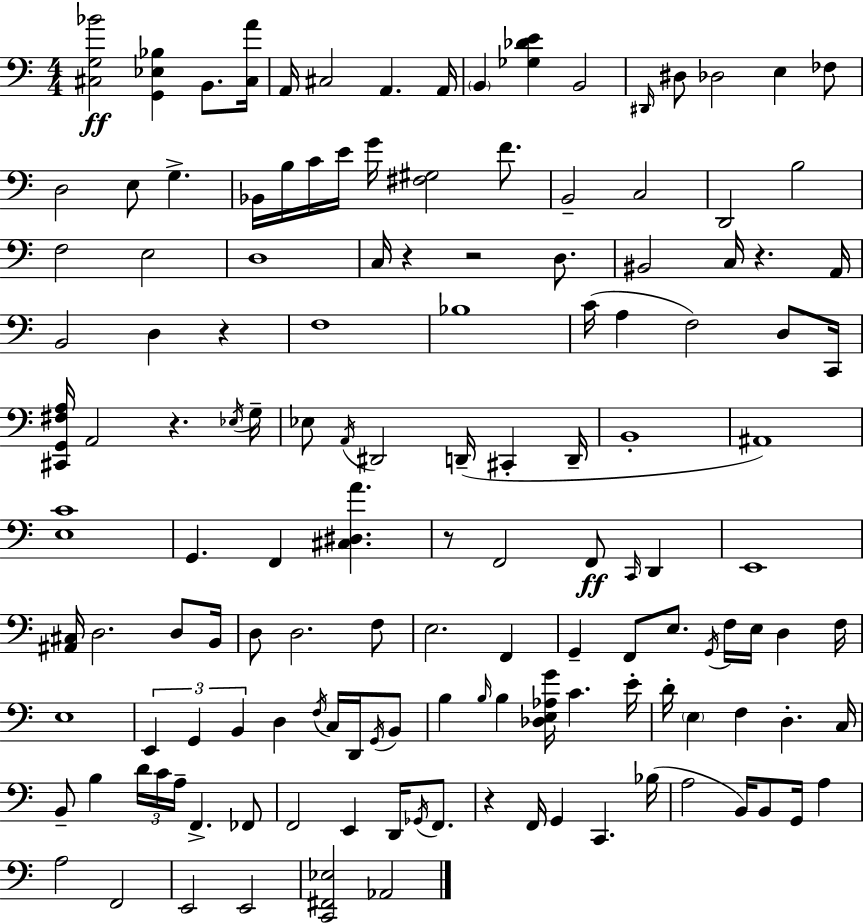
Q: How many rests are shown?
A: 7